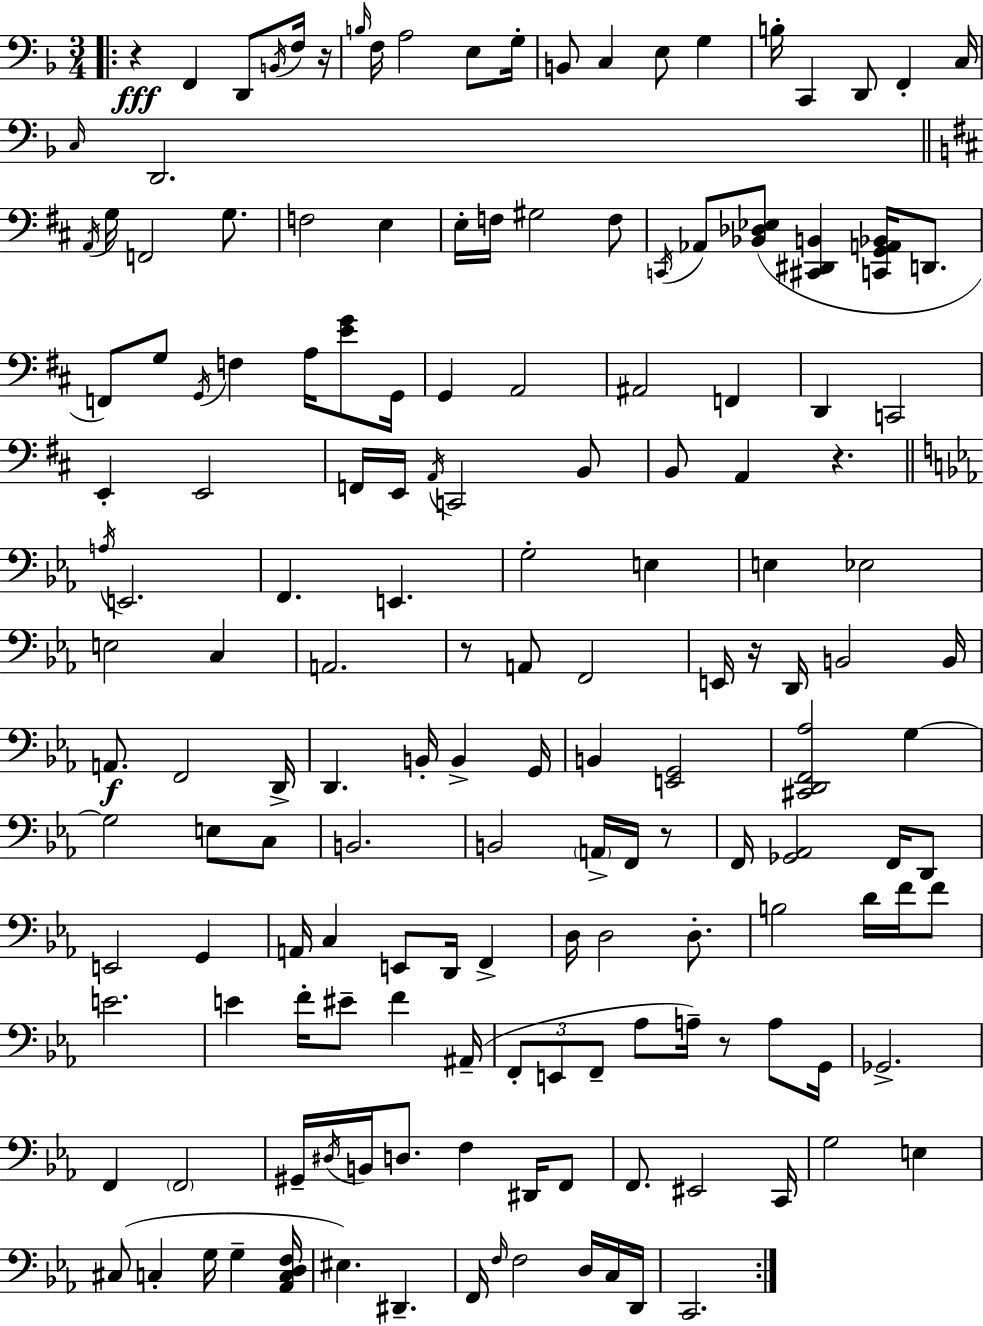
X:1
T:
M:3/4
L:1/8
K:F clef=bass
|: !fff!z2 F,,2 D,, {/=B,,/2} F,/2 z/2 | {=B,/2} F,/2 A,4 E, .G,/2 | =B,, C,2 E, G,2 | .=B,/2 C,,2 D,, .F,,2 C,/2 |
{C,/2} D,,6 ||
K:Bm clef=bass
{/A,,/2} G,/2 =F,,4 G,3/2 | =F,4 E,2 | .E,/2 =F,/2 ^G,4 =F, | {/=C,,/2} _A,, ([_B,,_D,_E,] [^C,,^D,,=B,,]2 [=C,,G,,=A,,_B,,]/2 =D,,3/2 |
=F,,) G, {/G,,/2} =F,2 A,/2 [EG] G,,/2 | G,,2 A,,4 | ^A,,4 =F,,2 | D,,2 =C,,4 |
.E,,2 E,,4 | =F,,/2 E,,/2 {/A,,/2} =C,,4 B,, | B,, A,,2 z3 ||
K:Eb clef=bass
{/=A,/2} =E,,6 | F,,3 =E,,3 | .G,4 =E,2 | =E,2 _E,4 |
=E,4 C,2 | =A,,6 | z =A,, F,,4 | =E,,/2 z/2 D,,/2 =B,,4 =B,,/2 |
!f!=A,,3/2 F,,4 !accent!D,,/2 | D,,3 .=B,,/2 !accent!=B,,2 G,,/2 | =B,,2 [=E,,G,,]4 | [^C,,D,,F,,A,]4 G,2- |
G,4 =E, C, | =B,,6 | =B,,4 !accent!=A,,/2 F,,/2 z | F,,/2 [_G,,A,,]4 F,,/2 D,, |
=E,,4 G,,2 | =A,,/2 C,2 =E,, D,,/2 !accent!F,,2 | D,/2 D,4 .D,3/2 | =B,4 D/2 F/2 F |
=E6 | =E2 .F/2 !tenuto!^E F2 (!tenuto!^A,,/2 | (3.F,, =E,, !tenuto!F,, A, !tenuto!=A,/2) z =A, G,,/2 | !accent!_G,,6 |
F,,2 F,,4 | !tenuto!^G,,/2 {/^D,/2} =B,,/2 =D,3/2 F,2 ^D,,/2 F,, | F,,3/2 ^E,,4 C,,/2 | G,4 =E,2 |
(^C, .=C,2 G,/2 !tenuto!G,2 [A,,=C,D,F,]/2 | ^E,3) !tenuto!^D,,3 | F,,/2 {F,/2} F,4 D,/2 C,/2 D,,/2 | C,,6 :|